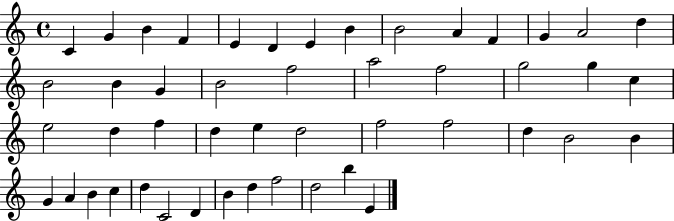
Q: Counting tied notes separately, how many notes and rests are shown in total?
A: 48